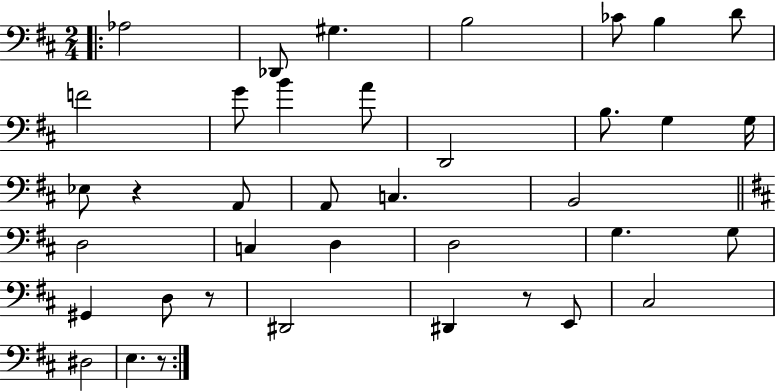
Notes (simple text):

Ab3/h Db2/e G#3/q. B3/h Cb4/e B3/q D4/e F4/h G4/e B4/q A4/e D2/h B3/e. G3/q G3/s Eb3/e R/q A2/e A2/e C3/q. B2/h D3/h C3/q D3/q D3/h G3/q. G3/e G#2/q D3/e R/e D#2/h D#2/q R/e E2/e C#3/h D#3/h E3/q. R/e